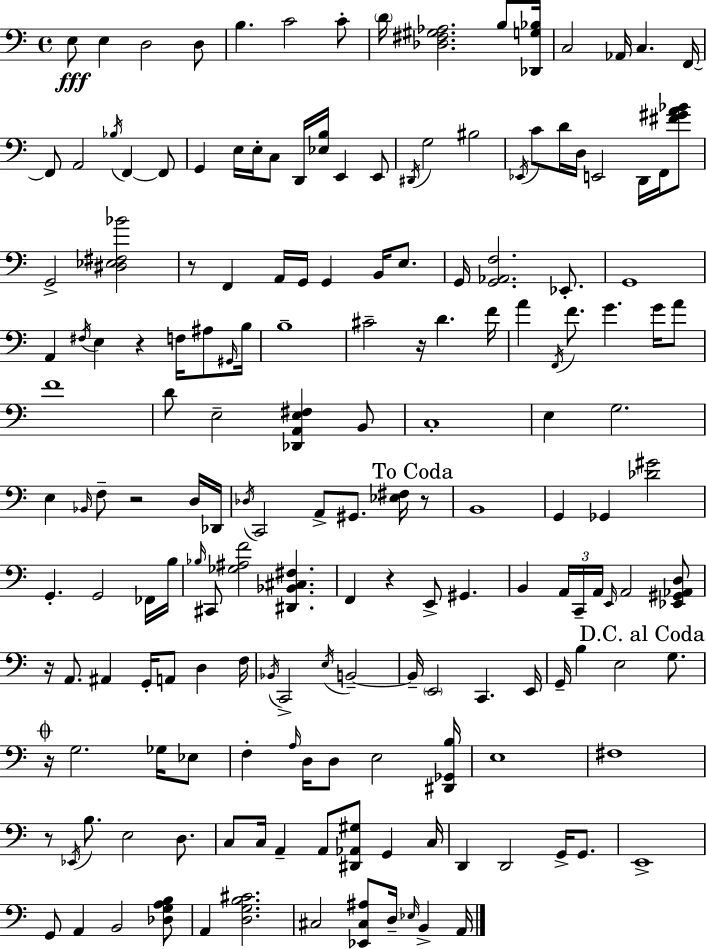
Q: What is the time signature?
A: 4/4